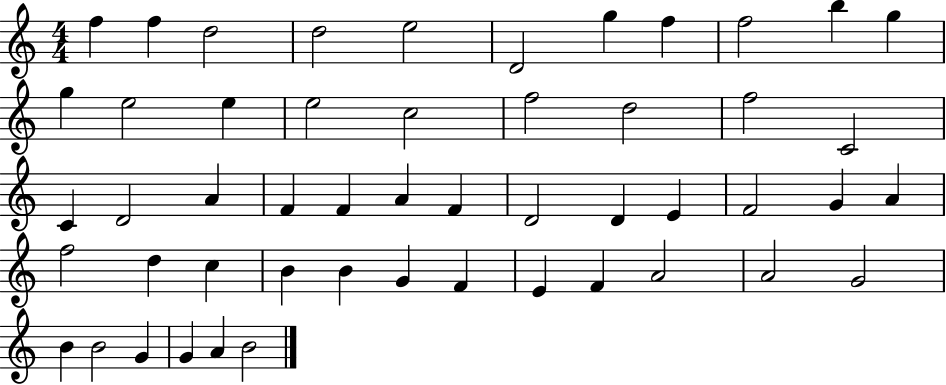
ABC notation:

X:1
T:
M:4/4
L:1/8
K:C
f2 f2 d4 | d4 e4 | D4 g2 f2 | f4 b2 g2 |
g2 e4 e2 | e4 c4 | f4 d4 | f4 C4 |
C2 D4 A2 | F2 F2 A2 F2 | D4 D2 E2 | F4 G2 A2 |
f4 d2 c2 | B2 B2 G2 F2 | E2 F2 A4 | A4 G4 |
B2 B4 G2 | G2 A2 B4 |]